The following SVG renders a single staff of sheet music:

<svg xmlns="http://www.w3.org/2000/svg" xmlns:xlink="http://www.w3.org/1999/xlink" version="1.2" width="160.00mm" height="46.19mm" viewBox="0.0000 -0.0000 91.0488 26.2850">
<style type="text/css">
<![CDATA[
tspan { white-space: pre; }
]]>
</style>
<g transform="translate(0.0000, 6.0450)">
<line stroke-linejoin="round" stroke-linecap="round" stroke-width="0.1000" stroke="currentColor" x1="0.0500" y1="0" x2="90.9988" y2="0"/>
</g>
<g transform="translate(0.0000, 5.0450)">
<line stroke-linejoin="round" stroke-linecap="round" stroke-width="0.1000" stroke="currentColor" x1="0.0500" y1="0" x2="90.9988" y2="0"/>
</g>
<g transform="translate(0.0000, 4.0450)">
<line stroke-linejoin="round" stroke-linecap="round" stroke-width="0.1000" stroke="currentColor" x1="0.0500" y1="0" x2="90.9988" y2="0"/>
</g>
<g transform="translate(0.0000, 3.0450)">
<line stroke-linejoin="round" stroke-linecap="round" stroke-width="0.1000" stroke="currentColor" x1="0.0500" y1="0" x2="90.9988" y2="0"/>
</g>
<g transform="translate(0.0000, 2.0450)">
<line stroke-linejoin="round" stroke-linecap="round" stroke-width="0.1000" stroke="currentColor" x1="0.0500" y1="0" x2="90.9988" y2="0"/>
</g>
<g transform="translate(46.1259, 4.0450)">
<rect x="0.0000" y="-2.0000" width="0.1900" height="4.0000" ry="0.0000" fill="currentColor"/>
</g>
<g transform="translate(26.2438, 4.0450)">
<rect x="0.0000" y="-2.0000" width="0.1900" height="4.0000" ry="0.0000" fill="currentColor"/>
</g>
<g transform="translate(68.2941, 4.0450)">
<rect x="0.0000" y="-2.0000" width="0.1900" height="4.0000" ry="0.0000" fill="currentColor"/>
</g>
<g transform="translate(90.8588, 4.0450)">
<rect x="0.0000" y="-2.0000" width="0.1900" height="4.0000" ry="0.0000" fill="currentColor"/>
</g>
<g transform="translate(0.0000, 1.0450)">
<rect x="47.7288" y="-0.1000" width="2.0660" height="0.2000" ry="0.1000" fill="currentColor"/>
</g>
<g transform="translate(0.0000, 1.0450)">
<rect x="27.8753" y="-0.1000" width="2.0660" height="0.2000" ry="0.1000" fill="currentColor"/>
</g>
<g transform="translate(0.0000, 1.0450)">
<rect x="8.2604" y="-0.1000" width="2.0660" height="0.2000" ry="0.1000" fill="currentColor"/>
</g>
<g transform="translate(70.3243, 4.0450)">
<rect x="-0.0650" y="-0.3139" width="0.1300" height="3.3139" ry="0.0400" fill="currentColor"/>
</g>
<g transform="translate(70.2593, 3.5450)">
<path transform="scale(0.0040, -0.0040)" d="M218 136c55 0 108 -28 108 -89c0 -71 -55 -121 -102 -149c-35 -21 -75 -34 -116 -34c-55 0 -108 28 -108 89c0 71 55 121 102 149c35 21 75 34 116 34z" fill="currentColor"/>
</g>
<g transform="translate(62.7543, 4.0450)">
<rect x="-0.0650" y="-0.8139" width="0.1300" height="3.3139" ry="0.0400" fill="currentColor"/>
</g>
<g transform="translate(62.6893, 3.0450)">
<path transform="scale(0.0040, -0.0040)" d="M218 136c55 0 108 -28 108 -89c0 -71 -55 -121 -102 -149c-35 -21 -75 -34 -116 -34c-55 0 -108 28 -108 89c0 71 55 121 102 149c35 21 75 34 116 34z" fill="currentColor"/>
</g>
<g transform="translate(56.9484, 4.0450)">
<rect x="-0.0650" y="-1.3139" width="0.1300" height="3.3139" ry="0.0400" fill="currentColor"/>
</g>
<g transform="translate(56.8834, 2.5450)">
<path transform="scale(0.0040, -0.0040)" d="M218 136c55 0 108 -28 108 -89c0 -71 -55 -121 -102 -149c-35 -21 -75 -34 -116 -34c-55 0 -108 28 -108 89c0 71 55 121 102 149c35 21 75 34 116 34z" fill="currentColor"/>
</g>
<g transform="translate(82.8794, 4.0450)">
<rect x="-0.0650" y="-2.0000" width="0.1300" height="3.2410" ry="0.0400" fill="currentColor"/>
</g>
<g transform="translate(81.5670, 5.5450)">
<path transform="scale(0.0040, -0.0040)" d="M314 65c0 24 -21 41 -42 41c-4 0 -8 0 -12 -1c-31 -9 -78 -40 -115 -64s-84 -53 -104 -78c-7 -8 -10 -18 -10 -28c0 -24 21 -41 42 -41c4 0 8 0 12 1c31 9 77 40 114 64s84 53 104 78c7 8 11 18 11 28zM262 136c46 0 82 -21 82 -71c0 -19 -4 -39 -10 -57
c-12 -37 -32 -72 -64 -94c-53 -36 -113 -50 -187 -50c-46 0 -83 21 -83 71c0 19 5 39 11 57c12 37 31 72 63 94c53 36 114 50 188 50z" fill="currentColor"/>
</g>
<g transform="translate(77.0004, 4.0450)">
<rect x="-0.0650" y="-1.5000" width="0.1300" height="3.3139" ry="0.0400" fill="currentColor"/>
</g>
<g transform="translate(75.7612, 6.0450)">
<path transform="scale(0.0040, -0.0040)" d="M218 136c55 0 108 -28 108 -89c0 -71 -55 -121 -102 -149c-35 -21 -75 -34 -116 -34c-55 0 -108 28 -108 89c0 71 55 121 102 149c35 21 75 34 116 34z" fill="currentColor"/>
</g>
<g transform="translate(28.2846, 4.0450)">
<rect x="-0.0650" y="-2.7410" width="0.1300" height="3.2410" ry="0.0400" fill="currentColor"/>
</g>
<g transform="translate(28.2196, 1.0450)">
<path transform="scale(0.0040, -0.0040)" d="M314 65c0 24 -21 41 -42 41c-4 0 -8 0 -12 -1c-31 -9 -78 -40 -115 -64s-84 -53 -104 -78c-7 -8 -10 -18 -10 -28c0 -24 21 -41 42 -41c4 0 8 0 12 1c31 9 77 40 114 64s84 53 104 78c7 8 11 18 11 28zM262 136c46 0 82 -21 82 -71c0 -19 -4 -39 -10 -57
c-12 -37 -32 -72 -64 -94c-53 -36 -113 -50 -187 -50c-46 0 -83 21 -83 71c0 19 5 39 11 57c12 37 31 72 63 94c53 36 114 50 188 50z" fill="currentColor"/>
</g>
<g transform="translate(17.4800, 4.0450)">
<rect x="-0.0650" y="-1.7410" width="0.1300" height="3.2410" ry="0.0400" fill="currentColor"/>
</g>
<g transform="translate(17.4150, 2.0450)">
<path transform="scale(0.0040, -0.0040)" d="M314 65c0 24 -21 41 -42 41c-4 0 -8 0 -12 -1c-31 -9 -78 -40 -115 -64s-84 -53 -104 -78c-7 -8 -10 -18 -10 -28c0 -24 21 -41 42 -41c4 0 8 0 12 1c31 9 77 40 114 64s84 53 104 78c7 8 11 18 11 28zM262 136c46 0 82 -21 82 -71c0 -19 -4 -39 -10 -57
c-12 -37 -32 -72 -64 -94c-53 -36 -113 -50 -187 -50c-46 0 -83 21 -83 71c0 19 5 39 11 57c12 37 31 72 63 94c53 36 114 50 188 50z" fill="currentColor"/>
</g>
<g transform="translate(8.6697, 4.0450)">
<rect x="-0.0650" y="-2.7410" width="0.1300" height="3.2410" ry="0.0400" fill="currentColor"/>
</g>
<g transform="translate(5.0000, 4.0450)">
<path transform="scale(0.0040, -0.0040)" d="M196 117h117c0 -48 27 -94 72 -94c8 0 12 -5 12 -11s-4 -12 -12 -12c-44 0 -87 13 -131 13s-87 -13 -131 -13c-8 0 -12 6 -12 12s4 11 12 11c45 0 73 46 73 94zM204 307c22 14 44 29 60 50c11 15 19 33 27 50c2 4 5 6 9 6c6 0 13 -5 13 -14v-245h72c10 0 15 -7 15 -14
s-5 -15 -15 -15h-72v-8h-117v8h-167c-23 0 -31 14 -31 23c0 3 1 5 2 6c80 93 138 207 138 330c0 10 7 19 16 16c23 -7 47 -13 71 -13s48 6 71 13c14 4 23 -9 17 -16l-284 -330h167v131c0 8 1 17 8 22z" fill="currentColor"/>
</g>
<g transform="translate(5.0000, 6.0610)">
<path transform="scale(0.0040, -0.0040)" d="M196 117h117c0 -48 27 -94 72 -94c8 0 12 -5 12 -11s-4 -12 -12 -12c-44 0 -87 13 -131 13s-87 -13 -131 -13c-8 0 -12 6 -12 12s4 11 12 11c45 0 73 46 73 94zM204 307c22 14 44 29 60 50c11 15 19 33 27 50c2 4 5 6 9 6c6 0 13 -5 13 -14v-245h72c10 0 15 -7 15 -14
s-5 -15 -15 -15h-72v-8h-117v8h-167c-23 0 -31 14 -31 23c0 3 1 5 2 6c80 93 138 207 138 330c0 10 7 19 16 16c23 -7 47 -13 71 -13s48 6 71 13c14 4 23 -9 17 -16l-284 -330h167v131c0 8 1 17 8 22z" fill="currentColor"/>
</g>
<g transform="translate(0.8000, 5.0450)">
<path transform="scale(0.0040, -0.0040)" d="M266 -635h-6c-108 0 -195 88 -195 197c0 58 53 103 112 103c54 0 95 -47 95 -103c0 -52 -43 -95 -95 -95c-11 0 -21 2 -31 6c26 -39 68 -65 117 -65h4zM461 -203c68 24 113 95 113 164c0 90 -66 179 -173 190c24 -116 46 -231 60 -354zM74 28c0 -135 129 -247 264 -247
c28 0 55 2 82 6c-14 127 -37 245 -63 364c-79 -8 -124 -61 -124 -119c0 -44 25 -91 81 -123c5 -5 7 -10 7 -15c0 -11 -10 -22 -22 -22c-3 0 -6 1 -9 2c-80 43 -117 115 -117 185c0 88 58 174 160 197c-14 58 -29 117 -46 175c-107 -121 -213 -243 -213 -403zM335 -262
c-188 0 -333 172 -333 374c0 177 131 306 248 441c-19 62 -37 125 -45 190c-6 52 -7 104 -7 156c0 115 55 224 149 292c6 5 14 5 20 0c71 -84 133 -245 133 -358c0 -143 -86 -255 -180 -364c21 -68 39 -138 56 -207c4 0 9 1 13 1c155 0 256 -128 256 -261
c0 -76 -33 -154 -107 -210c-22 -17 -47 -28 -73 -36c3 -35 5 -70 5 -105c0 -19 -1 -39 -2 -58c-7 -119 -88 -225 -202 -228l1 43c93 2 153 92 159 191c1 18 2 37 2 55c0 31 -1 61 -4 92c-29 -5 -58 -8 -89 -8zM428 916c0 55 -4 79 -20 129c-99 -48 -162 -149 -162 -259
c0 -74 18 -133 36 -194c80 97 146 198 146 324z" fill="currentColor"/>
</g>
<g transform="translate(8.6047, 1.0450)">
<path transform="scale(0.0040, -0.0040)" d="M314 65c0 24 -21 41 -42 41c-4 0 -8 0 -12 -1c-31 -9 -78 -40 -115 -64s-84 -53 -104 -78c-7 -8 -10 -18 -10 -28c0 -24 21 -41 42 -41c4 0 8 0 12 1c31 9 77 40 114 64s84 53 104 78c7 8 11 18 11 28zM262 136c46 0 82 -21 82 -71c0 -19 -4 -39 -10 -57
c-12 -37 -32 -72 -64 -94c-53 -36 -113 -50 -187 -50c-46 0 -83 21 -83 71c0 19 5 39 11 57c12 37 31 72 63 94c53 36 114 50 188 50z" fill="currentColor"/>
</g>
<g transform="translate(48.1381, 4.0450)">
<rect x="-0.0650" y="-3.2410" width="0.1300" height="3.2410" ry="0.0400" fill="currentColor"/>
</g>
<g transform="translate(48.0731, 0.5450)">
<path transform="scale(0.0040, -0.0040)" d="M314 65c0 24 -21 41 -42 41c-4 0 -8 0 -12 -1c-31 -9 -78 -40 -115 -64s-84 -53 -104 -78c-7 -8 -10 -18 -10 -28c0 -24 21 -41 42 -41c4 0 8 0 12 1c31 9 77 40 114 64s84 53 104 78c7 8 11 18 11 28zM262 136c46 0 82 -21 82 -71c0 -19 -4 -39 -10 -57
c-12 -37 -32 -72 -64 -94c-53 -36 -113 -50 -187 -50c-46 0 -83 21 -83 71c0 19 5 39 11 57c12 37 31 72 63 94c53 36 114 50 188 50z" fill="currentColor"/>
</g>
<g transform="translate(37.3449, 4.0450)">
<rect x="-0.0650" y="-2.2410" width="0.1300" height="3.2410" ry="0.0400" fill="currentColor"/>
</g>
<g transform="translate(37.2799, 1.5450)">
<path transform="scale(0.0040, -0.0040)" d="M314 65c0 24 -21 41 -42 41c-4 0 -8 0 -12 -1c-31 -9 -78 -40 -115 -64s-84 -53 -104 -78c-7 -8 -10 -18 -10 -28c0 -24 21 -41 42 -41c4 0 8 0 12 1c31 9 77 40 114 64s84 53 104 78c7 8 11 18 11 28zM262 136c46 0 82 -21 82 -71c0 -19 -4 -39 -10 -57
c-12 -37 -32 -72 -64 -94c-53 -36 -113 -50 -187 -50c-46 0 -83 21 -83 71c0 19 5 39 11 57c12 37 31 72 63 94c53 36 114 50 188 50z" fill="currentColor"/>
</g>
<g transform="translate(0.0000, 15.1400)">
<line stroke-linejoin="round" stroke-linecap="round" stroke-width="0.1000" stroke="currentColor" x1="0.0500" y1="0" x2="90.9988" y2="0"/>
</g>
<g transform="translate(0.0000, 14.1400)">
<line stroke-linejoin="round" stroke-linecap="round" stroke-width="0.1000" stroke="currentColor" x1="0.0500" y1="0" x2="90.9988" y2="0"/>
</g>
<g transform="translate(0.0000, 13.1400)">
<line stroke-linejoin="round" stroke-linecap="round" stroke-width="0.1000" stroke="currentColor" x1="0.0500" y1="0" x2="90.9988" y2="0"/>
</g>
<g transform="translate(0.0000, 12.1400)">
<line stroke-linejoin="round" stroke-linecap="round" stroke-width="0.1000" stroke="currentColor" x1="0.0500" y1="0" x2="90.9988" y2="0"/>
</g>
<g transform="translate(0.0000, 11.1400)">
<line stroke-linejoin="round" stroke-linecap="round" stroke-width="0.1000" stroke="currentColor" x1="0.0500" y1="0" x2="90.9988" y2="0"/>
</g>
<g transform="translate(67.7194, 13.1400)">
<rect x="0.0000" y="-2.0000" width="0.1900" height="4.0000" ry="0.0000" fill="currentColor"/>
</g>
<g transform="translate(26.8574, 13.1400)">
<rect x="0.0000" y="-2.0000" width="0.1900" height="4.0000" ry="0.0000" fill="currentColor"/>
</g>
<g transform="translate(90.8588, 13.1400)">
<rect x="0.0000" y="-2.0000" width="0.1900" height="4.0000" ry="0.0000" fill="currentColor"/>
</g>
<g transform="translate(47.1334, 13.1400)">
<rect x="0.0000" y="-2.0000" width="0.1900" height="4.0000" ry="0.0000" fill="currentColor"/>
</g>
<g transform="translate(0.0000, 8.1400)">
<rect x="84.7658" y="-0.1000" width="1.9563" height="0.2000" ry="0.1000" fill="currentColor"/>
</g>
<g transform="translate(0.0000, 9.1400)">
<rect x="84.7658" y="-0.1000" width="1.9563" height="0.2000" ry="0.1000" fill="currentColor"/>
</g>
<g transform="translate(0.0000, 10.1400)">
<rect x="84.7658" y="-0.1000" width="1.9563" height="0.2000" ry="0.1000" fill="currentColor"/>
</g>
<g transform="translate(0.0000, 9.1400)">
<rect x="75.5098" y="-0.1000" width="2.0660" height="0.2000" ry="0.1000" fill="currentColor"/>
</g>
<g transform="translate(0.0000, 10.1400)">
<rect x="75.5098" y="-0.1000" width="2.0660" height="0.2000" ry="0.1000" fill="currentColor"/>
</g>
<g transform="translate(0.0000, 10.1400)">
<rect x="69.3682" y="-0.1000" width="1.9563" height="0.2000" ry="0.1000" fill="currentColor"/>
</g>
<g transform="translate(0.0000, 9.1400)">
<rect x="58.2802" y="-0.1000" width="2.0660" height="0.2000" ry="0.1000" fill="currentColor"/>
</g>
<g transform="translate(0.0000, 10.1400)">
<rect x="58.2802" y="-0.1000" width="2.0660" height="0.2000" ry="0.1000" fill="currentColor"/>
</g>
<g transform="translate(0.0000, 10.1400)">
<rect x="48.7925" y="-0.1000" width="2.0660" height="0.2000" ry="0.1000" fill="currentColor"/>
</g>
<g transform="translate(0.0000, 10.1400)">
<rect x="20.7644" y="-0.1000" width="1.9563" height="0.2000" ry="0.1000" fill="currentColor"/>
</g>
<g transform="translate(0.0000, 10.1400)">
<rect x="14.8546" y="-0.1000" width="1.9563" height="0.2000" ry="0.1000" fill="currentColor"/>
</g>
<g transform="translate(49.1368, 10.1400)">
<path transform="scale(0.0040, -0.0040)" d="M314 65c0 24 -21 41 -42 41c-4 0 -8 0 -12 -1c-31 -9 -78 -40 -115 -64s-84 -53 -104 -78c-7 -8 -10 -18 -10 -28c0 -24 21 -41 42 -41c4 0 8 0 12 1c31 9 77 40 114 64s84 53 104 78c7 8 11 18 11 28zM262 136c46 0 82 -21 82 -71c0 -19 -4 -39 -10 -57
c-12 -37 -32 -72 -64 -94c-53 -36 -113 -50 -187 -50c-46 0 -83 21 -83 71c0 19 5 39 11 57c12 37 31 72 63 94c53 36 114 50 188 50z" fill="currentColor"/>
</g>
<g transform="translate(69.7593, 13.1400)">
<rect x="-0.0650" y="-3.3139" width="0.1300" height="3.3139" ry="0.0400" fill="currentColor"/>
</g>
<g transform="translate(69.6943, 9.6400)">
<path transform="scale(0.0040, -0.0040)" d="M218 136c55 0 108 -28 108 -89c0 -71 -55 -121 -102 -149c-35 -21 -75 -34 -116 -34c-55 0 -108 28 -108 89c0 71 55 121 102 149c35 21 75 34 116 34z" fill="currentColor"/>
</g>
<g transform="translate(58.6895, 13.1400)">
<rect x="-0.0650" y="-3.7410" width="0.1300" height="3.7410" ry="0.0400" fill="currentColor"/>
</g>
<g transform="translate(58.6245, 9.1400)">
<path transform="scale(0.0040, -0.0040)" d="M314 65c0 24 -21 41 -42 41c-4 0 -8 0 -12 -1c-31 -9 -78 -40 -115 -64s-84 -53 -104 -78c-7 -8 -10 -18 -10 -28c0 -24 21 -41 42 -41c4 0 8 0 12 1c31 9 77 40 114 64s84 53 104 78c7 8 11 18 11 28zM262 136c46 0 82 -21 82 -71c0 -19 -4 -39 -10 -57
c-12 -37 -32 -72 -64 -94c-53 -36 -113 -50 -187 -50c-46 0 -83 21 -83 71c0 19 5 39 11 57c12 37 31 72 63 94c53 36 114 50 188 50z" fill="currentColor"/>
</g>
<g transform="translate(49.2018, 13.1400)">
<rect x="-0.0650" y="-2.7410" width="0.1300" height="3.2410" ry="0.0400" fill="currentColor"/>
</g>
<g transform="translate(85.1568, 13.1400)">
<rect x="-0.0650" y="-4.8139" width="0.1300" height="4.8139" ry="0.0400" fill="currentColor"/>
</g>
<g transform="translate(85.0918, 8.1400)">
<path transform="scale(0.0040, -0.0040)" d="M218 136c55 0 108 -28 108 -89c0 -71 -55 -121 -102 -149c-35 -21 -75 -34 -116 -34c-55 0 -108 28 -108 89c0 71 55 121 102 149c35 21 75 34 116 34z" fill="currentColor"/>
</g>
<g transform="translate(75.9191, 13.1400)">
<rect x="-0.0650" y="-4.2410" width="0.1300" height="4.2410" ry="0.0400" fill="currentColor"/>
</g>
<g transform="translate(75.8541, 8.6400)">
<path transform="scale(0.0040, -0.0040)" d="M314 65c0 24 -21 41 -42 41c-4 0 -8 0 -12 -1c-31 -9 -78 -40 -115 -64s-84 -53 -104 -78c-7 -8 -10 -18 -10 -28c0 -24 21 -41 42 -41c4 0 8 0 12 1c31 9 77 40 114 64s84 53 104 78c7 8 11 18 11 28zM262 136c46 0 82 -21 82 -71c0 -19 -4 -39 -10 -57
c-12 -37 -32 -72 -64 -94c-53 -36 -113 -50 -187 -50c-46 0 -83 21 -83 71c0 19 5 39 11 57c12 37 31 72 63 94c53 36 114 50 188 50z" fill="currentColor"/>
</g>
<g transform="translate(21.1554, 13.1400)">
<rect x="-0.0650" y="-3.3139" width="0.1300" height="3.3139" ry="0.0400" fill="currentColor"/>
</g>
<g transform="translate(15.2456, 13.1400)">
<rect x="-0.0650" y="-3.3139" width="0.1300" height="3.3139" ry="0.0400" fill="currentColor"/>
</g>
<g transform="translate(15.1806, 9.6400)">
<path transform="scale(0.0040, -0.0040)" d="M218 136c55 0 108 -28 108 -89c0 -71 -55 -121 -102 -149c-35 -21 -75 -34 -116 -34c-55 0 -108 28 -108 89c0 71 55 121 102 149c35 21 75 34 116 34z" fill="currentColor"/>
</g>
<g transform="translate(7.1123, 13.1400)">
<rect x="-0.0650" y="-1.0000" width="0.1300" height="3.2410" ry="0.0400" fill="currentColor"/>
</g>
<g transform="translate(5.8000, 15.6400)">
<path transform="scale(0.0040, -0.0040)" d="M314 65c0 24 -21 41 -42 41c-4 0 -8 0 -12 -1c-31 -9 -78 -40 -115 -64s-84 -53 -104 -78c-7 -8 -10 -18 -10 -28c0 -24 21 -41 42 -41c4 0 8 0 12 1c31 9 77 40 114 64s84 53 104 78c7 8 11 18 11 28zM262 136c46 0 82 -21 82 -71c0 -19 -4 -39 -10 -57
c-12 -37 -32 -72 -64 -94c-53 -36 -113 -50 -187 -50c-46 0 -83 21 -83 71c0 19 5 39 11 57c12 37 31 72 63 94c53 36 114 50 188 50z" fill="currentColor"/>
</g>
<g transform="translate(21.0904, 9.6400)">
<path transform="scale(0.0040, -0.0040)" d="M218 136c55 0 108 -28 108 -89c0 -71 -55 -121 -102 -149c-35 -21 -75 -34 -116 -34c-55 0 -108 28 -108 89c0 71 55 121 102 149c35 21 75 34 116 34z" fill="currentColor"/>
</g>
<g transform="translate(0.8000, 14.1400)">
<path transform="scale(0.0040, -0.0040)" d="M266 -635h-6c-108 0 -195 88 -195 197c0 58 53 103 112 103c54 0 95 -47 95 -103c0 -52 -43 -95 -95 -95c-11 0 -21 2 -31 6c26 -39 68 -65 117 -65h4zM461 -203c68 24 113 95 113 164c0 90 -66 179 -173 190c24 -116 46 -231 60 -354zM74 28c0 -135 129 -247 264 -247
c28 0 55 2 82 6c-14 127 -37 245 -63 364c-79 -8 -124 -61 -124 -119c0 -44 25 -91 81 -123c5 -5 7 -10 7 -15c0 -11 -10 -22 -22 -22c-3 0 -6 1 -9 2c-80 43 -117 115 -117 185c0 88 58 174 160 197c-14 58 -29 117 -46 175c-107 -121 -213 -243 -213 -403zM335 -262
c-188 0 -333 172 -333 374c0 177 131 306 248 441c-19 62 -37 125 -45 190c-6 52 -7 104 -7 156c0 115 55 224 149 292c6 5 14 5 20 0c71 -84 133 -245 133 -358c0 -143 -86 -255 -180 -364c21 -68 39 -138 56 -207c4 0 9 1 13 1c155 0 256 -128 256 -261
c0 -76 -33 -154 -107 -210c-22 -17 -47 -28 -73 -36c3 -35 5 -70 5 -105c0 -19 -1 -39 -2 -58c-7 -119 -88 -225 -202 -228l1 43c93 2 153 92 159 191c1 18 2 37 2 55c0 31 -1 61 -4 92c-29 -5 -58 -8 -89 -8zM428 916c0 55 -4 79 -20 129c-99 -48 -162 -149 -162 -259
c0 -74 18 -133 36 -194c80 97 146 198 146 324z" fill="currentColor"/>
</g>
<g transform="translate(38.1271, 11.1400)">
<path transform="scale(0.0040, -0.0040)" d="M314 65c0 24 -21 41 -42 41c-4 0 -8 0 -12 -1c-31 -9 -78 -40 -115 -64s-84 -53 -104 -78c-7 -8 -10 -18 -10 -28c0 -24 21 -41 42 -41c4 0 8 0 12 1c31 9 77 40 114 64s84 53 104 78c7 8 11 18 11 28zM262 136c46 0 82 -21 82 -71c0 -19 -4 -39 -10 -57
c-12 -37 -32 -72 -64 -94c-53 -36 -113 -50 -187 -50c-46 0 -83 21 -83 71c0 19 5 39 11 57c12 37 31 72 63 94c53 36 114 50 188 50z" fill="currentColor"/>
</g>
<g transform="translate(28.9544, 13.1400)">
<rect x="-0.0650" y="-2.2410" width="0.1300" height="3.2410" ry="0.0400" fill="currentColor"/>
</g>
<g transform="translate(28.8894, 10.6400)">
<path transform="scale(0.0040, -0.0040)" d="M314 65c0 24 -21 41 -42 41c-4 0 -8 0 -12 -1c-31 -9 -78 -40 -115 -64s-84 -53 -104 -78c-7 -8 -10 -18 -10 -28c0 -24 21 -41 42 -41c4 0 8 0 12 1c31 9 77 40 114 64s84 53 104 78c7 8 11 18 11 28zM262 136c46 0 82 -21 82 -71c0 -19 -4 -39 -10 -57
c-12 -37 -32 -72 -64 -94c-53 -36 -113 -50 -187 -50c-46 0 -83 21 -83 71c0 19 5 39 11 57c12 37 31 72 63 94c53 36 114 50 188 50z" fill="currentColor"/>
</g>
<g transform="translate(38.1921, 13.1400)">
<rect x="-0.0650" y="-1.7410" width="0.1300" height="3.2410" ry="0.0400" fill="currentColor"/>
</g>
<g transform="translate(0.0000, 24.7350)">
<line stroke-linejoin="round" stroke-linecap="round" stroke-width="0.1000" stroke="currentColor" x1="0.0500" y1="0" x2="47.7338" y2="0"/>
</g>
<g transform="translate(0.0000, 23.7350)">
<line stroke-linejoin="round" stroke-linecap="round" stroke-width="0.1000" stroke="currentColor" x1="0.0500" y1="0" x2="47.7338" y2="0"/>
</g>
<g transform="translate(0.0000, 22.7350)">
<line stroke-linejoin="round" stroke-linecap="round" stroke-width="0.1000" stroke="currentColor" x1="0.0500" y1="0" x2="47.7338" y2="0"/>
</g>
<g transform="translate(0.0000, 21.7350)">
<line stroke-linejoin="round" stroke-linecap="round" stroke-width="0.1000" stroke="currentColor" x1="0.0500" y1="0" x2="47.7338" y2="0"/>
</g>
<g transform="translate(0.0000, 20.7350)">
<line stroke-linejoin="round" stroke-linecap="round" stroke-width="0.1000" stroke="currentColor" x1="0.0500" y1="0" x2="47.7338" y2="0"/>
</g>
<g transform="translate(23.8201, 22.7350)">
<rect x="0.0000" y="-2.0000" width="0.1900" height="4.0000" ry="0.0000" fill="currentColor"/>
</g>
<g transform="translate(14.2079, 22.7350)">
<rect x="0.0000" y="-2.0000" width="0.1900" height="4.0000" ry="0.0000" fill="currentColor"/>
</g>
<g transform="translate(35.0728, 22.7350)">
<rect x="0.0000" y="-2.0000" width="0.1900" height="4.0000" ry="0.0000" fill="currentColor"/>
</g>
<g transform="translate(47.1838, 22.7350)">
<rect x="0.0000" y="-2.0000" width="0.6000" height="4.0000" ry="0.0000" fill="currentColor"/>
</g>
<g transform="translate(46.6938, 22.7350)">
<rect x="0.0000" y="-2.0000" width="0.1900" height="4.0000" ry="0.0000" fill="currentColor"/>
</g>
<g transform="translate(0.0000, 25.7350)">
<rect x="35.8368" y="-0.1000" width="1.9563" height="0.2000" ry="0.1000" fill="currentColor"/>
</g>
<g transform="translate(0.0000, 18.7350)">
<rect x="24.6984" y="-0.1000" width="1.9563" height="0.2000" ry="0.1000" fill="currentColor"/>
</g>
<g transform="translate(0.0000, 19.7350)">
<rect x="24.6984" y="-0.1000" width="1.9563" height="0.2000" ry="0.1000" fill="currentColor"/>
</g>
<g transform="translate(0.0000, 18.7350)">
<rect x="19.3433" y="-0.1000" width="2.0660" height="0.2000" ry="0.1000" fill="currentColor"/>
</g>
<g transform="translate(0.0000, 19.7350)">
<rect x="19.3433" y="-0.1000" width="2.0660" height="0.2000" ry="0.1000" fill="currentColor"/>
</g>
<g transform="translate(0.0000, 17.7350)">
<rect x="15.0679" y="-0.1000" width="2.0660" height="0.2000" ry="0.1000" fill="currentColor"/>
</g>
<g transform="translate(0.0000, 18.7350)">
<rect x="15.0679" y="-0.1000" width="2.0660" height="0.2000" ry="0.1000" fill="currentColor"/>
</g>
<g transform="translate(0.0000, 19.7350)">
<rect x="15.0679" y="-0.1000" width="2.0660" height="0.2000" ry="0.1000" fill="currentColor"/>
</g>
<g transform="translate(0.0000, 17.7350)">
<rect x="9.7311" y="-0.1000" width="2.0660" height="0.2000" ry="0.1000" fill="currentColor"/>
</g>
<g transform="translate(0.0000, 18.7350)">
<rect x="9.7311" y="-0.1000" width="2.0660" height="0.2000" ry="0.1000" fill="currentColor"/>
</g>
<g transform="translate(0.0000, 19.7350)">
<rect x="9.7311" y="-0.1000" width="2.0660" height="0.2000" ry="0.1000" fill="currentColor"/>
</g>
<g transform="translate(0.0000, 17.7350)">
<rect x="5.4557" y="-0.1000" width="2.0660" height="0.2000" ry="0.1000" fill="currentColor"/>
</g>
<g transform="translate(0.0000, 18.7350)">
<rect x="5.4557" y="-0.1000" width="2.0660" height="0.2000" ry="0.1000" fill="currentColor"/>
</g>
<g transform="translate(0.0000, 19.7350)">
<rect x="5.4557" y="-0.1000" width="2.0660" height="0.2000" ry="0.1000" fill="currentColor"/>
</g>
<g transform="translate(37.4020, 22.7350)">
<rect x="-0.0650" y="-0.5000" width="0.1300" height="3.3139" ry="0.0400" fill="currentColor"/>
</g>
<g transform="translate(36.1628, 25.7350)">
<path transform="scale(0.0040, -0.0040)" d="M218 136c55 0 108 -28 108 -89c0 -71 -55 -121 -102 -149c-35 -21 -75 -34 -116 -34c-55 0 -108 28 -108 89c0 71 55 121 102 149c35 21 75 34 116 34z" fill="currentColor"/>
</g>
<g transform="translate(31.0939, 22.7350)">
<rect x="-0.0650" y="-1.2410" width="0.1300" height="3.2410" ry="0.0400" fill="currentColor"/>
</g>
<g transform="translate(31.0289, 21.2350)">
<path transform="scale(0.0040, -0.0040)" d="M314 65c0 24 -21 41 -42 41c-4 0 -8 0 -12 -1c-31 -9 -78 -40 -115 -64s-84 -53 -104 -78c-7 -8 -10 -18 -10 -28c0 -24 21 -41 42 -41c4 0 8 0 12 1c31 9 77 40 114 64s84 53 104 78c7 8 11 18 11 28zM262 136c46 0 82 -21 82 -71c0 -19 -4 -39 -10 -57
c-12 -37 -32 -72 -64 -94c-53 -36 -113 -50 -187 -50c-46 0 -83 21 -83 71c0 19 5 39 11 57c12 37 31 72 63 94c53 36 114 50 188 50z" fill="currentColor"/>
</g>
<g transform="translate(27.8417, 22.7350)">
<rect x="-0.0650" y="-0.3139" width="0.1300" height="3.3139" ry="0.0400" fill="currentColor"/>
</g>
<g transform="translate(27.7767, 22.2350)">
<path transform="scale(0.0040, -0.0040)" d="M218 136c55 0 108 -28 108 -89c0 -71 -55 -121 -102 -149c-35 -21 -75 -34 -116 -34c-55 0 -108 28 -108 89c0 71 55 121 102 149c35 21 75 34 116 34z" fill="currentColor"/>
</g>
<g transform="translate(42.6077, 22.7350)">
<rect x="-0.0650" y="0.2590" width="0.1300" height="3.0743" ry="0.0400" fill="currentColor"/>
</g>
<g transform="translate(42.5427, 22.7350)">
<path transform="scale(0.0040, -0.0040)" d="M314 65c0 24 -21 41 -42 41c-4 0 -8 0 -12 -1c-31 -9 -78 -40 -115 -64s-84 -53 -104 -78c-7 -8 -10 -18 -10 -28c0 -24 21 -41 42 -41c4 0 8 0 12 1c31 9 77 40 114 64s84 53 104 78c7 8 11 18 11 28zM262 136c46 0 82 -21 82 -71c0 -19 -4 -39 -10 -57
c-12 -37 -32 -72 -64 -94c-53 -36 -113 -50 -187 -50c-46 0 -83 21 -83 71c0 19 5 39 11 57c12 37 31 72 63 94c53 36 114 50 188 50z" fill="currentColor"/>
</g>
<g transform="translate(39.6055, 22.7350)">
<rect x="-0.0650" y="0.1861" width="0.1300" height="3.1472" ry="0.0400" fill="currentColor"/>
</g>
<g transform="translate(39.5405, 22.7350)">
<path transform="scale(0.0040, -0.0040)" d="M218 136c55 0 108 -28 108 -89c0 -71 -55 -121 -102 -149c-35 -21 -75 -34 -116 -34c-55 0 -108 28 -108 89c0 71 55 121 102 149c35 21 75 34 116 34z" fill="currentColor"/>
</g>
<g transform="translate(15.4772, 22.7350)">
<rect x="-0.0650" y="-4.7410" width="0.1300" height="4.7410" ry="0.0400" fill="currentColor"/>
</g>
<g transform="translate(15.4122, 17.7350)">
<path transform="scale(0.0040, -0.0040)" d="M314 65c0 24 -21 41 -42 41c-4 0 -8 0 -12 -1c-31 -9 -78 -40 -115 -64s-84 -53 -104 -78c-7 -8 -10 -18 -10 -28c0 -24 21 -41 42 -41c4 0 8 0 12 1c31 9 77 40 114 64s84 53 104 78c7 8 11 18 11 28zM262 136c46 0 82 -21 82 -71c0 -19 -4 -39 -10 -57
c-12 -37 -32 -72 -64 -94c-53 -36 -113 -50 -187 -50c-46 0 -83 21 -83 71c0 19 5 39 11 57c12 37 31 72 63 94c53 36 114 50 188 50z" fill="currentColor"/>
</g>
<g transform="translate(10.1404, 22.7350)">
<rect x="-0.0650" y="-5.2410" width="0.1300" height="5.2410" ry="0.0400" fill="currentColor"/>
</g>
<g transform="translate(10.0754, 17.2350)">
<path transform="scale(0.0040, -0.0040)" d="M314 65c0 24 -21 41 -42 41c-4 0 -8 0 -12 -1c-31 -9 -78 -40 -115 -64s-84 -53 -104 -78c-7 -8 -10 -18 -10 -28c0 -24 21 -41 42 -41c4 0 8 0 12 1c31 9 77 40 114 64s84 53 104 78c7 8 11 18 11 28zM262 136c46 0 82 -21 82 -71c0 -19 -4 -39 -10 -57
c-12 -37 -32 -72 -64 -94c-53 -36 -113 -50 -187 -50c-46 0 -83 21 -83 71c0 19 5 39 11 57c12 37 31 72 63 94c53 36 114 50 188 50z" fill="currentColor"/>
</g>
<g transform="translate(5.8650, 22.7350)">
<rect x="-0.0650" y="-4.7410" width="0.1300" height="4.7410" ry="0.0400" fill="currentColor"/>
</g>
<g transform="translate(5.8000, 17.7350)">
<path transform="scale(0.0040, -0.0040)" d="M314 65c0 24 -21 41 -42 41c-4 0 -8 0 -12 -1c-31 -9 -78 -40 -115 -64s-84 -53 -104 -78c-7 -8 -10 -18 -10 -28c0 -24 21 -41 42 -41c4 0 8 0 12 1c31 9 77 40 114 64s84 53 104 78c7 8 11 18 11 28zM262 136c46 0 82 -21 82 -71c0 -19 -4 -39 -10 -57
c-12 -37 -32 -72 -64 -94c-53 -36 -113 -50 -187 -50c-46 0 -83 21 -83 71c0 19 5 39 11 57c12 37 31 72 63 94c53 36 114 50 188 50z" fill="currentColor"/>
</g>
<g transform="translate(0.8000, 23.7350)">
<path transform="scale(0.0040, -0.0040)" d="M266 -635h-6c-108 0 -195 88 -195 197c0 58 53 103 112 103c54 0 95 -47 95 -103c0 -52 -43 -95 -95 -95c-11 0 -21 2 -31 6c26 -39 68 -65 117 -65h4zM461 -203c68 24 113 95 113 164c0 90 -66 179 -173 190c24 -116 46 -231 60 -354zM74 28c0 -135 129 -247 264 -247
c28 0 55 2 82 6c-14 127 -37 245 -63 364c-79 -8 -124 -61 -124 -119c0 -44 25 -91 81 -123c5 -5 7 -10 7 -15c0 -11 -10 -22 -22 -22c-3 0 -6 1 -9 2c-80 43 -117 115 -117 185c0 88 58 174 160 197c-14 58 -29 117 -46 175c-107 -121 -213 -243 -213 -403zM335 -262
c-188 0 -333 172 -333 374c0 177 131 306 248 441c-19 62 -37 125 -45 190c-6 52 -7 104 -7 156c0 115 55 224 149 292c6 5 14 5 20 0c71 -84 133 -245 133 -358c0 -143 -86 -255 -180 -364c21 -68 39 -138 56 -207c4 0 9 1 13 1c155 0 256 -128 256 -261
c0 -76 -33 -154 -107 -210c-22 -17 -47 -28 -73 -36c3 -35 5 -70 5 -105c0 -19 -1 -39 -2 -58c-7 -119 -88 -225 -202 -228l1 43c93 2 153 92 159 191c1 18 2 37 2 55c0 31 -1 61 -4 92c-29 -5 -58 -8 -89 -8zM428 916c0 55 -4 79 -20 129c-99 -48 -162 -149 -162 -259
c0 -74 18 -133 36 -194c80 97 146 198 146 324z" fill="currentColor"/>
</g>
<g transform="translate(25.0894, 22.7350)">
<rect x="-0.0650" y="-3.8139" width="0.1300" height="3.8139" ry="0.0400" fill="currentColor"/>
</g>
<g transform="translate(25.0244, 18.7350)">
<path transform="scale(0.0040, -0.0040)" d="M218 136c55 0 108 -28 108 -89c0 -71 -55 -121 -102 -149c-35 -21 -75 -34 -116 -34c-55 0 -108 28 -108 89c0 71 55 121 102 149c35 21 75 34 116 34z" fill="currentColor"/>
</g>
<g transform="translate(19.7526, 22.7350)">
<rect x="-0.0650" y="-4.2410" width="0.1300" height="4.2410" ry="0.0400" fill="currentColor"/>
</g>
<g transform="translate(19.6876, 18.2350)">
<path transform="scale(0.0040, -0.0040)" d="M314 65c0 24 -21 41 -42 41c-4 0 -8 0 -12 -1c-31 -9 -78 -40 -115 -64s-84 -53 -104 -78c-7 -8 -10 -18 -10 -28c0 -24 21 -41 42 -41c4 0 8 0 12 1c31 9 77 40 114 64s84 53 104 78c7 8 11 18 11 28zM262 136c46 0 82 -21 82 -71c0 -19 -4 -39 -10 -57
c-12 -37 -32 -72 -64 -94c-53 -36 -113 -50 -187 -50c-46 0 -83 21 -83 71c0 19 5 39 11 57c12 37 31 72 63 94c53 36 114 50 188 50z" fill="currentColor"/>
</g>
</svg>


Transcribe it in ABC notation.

X:1
T:
M:4/4
L:1/8
K:C
a4 f4 | a4 g4 | b4 e2 d2 | c2 E2 F4 |
D4 b2 b2 | g4 f4 | a4 c'4 | b2 d'4 e'2 |
e'4 f'4 | e'4 d'4 | c'2 c2 e4 | C2 B2 B4 |]